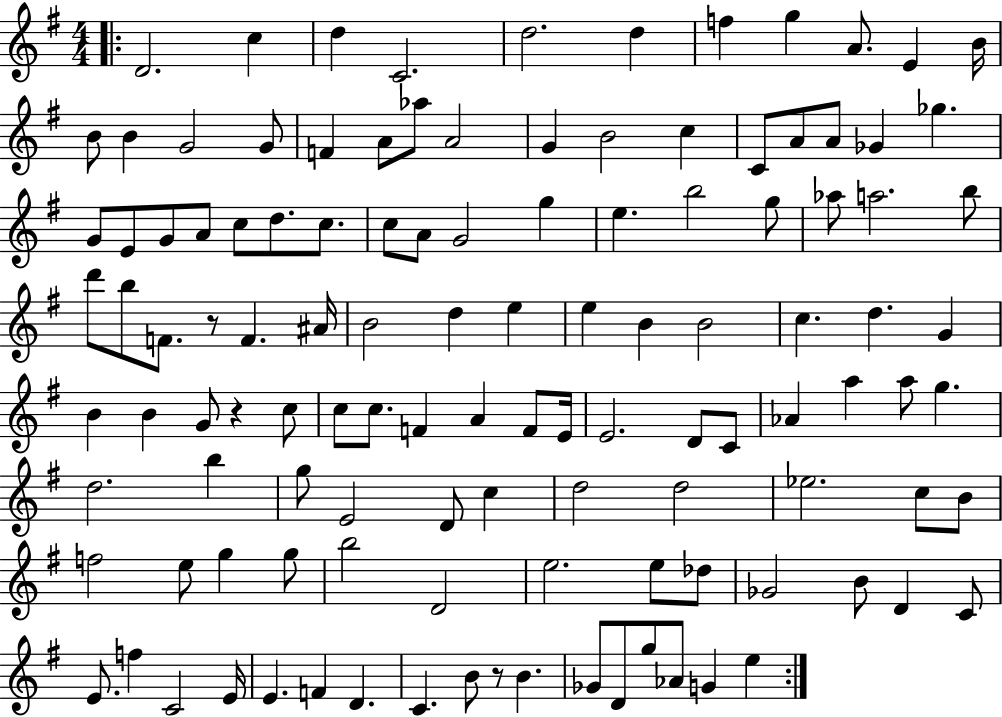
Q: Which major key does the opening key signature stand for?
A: G major